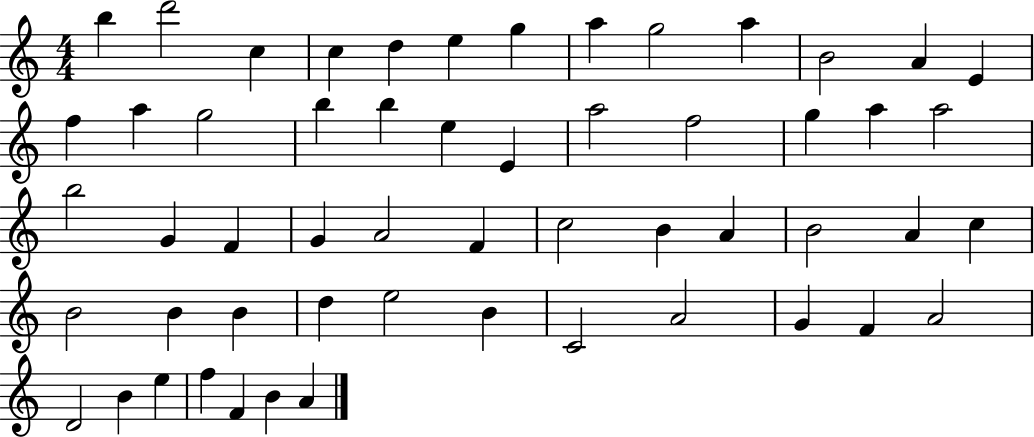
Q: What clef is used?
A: treble